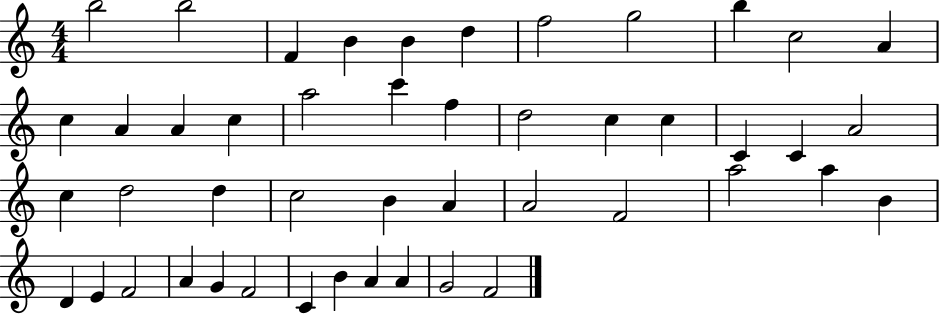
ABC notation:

X:1
T:
M:4/4
L:1/8
K:C
b4 b4 | F2 B2 B2 d2 | f4 g4 | b2 c4 A2 |
c2 A2 A2 c2 | a4 c'2 f2 | d4 c2 c2 | C2 C2 A4 |
c2 d4 d2 | c4 B2 A2 | A4 F4 | a4 a2 B2 |
D2 E2 F4 | A2 G2 F4 | C2 B2 A2 A2 | G4 F4 |]